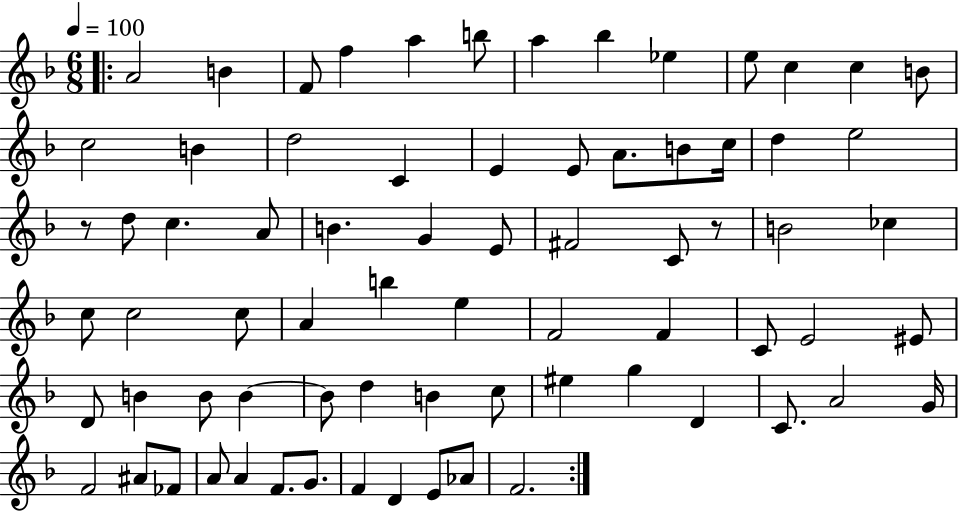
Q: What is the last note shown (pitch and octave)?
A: F4